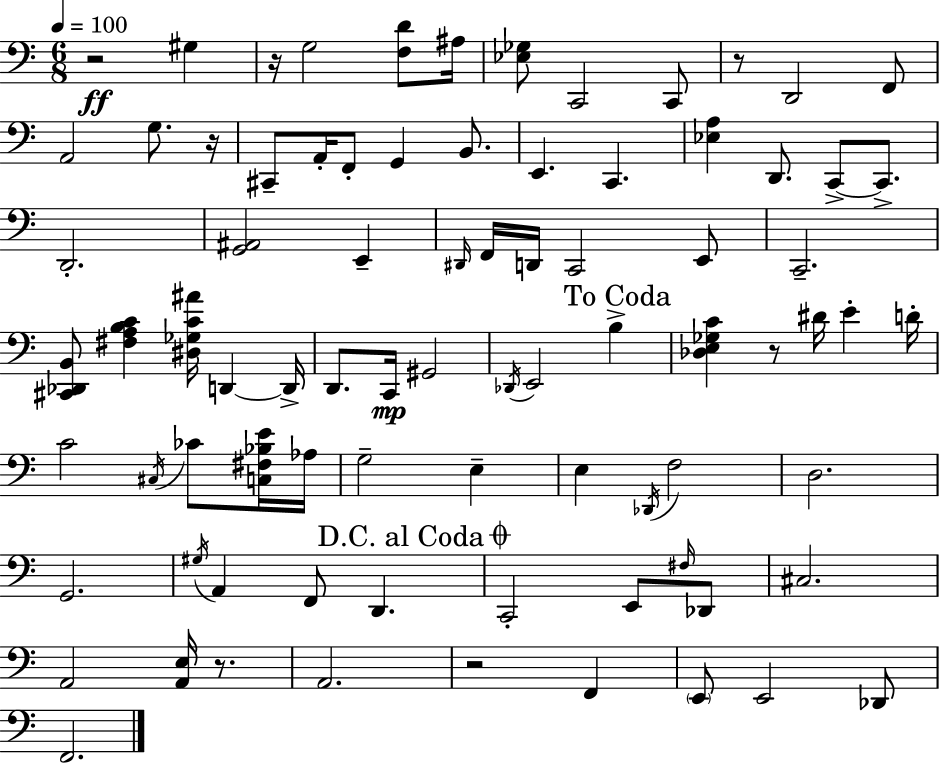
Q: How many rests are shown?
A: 7